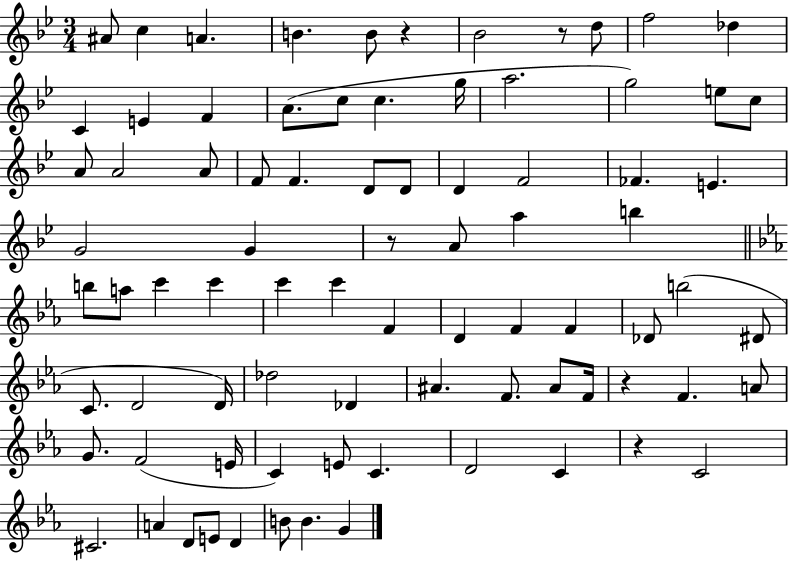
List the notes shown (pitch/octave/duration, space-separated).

A#4/e C5/q A4/q. B4/q. B4/e R/q Bb4/h R/e D5/e F5/h Db5/q C4/q E4/q F4/q A4/e. C5/e C5/q. G5/s A5/h. G5/h E5/e C5/e A4/e A4/h A4/e F4/e F4/q. D4/e D4/e D4/q F4/h Fb4/q. E4/q. G4/h G4/q R/e A4/e A5/q B5/q B5/e A5/e C6/q C6/q C6/q C6/q F4/q D4/q F4/q F4/q Db4/e B5/h D#4/e C4/e. D4/h D4/s Db5/h Db4/q A#4/q. F4/e. A#4/e F4/s R/q F4/q. A4/e G4/e. F4/h E4/s C4/q E4/e C4/q. D4/h C4/q R/q C4/h C#4/h. A4/q D4/e E4/e D4/q B4/e B4/q. G4/q